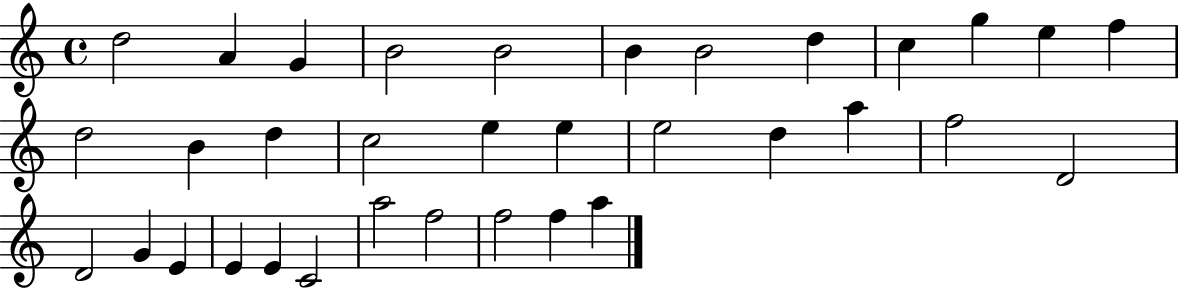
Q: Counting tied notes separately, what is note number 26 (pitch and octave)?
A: E4